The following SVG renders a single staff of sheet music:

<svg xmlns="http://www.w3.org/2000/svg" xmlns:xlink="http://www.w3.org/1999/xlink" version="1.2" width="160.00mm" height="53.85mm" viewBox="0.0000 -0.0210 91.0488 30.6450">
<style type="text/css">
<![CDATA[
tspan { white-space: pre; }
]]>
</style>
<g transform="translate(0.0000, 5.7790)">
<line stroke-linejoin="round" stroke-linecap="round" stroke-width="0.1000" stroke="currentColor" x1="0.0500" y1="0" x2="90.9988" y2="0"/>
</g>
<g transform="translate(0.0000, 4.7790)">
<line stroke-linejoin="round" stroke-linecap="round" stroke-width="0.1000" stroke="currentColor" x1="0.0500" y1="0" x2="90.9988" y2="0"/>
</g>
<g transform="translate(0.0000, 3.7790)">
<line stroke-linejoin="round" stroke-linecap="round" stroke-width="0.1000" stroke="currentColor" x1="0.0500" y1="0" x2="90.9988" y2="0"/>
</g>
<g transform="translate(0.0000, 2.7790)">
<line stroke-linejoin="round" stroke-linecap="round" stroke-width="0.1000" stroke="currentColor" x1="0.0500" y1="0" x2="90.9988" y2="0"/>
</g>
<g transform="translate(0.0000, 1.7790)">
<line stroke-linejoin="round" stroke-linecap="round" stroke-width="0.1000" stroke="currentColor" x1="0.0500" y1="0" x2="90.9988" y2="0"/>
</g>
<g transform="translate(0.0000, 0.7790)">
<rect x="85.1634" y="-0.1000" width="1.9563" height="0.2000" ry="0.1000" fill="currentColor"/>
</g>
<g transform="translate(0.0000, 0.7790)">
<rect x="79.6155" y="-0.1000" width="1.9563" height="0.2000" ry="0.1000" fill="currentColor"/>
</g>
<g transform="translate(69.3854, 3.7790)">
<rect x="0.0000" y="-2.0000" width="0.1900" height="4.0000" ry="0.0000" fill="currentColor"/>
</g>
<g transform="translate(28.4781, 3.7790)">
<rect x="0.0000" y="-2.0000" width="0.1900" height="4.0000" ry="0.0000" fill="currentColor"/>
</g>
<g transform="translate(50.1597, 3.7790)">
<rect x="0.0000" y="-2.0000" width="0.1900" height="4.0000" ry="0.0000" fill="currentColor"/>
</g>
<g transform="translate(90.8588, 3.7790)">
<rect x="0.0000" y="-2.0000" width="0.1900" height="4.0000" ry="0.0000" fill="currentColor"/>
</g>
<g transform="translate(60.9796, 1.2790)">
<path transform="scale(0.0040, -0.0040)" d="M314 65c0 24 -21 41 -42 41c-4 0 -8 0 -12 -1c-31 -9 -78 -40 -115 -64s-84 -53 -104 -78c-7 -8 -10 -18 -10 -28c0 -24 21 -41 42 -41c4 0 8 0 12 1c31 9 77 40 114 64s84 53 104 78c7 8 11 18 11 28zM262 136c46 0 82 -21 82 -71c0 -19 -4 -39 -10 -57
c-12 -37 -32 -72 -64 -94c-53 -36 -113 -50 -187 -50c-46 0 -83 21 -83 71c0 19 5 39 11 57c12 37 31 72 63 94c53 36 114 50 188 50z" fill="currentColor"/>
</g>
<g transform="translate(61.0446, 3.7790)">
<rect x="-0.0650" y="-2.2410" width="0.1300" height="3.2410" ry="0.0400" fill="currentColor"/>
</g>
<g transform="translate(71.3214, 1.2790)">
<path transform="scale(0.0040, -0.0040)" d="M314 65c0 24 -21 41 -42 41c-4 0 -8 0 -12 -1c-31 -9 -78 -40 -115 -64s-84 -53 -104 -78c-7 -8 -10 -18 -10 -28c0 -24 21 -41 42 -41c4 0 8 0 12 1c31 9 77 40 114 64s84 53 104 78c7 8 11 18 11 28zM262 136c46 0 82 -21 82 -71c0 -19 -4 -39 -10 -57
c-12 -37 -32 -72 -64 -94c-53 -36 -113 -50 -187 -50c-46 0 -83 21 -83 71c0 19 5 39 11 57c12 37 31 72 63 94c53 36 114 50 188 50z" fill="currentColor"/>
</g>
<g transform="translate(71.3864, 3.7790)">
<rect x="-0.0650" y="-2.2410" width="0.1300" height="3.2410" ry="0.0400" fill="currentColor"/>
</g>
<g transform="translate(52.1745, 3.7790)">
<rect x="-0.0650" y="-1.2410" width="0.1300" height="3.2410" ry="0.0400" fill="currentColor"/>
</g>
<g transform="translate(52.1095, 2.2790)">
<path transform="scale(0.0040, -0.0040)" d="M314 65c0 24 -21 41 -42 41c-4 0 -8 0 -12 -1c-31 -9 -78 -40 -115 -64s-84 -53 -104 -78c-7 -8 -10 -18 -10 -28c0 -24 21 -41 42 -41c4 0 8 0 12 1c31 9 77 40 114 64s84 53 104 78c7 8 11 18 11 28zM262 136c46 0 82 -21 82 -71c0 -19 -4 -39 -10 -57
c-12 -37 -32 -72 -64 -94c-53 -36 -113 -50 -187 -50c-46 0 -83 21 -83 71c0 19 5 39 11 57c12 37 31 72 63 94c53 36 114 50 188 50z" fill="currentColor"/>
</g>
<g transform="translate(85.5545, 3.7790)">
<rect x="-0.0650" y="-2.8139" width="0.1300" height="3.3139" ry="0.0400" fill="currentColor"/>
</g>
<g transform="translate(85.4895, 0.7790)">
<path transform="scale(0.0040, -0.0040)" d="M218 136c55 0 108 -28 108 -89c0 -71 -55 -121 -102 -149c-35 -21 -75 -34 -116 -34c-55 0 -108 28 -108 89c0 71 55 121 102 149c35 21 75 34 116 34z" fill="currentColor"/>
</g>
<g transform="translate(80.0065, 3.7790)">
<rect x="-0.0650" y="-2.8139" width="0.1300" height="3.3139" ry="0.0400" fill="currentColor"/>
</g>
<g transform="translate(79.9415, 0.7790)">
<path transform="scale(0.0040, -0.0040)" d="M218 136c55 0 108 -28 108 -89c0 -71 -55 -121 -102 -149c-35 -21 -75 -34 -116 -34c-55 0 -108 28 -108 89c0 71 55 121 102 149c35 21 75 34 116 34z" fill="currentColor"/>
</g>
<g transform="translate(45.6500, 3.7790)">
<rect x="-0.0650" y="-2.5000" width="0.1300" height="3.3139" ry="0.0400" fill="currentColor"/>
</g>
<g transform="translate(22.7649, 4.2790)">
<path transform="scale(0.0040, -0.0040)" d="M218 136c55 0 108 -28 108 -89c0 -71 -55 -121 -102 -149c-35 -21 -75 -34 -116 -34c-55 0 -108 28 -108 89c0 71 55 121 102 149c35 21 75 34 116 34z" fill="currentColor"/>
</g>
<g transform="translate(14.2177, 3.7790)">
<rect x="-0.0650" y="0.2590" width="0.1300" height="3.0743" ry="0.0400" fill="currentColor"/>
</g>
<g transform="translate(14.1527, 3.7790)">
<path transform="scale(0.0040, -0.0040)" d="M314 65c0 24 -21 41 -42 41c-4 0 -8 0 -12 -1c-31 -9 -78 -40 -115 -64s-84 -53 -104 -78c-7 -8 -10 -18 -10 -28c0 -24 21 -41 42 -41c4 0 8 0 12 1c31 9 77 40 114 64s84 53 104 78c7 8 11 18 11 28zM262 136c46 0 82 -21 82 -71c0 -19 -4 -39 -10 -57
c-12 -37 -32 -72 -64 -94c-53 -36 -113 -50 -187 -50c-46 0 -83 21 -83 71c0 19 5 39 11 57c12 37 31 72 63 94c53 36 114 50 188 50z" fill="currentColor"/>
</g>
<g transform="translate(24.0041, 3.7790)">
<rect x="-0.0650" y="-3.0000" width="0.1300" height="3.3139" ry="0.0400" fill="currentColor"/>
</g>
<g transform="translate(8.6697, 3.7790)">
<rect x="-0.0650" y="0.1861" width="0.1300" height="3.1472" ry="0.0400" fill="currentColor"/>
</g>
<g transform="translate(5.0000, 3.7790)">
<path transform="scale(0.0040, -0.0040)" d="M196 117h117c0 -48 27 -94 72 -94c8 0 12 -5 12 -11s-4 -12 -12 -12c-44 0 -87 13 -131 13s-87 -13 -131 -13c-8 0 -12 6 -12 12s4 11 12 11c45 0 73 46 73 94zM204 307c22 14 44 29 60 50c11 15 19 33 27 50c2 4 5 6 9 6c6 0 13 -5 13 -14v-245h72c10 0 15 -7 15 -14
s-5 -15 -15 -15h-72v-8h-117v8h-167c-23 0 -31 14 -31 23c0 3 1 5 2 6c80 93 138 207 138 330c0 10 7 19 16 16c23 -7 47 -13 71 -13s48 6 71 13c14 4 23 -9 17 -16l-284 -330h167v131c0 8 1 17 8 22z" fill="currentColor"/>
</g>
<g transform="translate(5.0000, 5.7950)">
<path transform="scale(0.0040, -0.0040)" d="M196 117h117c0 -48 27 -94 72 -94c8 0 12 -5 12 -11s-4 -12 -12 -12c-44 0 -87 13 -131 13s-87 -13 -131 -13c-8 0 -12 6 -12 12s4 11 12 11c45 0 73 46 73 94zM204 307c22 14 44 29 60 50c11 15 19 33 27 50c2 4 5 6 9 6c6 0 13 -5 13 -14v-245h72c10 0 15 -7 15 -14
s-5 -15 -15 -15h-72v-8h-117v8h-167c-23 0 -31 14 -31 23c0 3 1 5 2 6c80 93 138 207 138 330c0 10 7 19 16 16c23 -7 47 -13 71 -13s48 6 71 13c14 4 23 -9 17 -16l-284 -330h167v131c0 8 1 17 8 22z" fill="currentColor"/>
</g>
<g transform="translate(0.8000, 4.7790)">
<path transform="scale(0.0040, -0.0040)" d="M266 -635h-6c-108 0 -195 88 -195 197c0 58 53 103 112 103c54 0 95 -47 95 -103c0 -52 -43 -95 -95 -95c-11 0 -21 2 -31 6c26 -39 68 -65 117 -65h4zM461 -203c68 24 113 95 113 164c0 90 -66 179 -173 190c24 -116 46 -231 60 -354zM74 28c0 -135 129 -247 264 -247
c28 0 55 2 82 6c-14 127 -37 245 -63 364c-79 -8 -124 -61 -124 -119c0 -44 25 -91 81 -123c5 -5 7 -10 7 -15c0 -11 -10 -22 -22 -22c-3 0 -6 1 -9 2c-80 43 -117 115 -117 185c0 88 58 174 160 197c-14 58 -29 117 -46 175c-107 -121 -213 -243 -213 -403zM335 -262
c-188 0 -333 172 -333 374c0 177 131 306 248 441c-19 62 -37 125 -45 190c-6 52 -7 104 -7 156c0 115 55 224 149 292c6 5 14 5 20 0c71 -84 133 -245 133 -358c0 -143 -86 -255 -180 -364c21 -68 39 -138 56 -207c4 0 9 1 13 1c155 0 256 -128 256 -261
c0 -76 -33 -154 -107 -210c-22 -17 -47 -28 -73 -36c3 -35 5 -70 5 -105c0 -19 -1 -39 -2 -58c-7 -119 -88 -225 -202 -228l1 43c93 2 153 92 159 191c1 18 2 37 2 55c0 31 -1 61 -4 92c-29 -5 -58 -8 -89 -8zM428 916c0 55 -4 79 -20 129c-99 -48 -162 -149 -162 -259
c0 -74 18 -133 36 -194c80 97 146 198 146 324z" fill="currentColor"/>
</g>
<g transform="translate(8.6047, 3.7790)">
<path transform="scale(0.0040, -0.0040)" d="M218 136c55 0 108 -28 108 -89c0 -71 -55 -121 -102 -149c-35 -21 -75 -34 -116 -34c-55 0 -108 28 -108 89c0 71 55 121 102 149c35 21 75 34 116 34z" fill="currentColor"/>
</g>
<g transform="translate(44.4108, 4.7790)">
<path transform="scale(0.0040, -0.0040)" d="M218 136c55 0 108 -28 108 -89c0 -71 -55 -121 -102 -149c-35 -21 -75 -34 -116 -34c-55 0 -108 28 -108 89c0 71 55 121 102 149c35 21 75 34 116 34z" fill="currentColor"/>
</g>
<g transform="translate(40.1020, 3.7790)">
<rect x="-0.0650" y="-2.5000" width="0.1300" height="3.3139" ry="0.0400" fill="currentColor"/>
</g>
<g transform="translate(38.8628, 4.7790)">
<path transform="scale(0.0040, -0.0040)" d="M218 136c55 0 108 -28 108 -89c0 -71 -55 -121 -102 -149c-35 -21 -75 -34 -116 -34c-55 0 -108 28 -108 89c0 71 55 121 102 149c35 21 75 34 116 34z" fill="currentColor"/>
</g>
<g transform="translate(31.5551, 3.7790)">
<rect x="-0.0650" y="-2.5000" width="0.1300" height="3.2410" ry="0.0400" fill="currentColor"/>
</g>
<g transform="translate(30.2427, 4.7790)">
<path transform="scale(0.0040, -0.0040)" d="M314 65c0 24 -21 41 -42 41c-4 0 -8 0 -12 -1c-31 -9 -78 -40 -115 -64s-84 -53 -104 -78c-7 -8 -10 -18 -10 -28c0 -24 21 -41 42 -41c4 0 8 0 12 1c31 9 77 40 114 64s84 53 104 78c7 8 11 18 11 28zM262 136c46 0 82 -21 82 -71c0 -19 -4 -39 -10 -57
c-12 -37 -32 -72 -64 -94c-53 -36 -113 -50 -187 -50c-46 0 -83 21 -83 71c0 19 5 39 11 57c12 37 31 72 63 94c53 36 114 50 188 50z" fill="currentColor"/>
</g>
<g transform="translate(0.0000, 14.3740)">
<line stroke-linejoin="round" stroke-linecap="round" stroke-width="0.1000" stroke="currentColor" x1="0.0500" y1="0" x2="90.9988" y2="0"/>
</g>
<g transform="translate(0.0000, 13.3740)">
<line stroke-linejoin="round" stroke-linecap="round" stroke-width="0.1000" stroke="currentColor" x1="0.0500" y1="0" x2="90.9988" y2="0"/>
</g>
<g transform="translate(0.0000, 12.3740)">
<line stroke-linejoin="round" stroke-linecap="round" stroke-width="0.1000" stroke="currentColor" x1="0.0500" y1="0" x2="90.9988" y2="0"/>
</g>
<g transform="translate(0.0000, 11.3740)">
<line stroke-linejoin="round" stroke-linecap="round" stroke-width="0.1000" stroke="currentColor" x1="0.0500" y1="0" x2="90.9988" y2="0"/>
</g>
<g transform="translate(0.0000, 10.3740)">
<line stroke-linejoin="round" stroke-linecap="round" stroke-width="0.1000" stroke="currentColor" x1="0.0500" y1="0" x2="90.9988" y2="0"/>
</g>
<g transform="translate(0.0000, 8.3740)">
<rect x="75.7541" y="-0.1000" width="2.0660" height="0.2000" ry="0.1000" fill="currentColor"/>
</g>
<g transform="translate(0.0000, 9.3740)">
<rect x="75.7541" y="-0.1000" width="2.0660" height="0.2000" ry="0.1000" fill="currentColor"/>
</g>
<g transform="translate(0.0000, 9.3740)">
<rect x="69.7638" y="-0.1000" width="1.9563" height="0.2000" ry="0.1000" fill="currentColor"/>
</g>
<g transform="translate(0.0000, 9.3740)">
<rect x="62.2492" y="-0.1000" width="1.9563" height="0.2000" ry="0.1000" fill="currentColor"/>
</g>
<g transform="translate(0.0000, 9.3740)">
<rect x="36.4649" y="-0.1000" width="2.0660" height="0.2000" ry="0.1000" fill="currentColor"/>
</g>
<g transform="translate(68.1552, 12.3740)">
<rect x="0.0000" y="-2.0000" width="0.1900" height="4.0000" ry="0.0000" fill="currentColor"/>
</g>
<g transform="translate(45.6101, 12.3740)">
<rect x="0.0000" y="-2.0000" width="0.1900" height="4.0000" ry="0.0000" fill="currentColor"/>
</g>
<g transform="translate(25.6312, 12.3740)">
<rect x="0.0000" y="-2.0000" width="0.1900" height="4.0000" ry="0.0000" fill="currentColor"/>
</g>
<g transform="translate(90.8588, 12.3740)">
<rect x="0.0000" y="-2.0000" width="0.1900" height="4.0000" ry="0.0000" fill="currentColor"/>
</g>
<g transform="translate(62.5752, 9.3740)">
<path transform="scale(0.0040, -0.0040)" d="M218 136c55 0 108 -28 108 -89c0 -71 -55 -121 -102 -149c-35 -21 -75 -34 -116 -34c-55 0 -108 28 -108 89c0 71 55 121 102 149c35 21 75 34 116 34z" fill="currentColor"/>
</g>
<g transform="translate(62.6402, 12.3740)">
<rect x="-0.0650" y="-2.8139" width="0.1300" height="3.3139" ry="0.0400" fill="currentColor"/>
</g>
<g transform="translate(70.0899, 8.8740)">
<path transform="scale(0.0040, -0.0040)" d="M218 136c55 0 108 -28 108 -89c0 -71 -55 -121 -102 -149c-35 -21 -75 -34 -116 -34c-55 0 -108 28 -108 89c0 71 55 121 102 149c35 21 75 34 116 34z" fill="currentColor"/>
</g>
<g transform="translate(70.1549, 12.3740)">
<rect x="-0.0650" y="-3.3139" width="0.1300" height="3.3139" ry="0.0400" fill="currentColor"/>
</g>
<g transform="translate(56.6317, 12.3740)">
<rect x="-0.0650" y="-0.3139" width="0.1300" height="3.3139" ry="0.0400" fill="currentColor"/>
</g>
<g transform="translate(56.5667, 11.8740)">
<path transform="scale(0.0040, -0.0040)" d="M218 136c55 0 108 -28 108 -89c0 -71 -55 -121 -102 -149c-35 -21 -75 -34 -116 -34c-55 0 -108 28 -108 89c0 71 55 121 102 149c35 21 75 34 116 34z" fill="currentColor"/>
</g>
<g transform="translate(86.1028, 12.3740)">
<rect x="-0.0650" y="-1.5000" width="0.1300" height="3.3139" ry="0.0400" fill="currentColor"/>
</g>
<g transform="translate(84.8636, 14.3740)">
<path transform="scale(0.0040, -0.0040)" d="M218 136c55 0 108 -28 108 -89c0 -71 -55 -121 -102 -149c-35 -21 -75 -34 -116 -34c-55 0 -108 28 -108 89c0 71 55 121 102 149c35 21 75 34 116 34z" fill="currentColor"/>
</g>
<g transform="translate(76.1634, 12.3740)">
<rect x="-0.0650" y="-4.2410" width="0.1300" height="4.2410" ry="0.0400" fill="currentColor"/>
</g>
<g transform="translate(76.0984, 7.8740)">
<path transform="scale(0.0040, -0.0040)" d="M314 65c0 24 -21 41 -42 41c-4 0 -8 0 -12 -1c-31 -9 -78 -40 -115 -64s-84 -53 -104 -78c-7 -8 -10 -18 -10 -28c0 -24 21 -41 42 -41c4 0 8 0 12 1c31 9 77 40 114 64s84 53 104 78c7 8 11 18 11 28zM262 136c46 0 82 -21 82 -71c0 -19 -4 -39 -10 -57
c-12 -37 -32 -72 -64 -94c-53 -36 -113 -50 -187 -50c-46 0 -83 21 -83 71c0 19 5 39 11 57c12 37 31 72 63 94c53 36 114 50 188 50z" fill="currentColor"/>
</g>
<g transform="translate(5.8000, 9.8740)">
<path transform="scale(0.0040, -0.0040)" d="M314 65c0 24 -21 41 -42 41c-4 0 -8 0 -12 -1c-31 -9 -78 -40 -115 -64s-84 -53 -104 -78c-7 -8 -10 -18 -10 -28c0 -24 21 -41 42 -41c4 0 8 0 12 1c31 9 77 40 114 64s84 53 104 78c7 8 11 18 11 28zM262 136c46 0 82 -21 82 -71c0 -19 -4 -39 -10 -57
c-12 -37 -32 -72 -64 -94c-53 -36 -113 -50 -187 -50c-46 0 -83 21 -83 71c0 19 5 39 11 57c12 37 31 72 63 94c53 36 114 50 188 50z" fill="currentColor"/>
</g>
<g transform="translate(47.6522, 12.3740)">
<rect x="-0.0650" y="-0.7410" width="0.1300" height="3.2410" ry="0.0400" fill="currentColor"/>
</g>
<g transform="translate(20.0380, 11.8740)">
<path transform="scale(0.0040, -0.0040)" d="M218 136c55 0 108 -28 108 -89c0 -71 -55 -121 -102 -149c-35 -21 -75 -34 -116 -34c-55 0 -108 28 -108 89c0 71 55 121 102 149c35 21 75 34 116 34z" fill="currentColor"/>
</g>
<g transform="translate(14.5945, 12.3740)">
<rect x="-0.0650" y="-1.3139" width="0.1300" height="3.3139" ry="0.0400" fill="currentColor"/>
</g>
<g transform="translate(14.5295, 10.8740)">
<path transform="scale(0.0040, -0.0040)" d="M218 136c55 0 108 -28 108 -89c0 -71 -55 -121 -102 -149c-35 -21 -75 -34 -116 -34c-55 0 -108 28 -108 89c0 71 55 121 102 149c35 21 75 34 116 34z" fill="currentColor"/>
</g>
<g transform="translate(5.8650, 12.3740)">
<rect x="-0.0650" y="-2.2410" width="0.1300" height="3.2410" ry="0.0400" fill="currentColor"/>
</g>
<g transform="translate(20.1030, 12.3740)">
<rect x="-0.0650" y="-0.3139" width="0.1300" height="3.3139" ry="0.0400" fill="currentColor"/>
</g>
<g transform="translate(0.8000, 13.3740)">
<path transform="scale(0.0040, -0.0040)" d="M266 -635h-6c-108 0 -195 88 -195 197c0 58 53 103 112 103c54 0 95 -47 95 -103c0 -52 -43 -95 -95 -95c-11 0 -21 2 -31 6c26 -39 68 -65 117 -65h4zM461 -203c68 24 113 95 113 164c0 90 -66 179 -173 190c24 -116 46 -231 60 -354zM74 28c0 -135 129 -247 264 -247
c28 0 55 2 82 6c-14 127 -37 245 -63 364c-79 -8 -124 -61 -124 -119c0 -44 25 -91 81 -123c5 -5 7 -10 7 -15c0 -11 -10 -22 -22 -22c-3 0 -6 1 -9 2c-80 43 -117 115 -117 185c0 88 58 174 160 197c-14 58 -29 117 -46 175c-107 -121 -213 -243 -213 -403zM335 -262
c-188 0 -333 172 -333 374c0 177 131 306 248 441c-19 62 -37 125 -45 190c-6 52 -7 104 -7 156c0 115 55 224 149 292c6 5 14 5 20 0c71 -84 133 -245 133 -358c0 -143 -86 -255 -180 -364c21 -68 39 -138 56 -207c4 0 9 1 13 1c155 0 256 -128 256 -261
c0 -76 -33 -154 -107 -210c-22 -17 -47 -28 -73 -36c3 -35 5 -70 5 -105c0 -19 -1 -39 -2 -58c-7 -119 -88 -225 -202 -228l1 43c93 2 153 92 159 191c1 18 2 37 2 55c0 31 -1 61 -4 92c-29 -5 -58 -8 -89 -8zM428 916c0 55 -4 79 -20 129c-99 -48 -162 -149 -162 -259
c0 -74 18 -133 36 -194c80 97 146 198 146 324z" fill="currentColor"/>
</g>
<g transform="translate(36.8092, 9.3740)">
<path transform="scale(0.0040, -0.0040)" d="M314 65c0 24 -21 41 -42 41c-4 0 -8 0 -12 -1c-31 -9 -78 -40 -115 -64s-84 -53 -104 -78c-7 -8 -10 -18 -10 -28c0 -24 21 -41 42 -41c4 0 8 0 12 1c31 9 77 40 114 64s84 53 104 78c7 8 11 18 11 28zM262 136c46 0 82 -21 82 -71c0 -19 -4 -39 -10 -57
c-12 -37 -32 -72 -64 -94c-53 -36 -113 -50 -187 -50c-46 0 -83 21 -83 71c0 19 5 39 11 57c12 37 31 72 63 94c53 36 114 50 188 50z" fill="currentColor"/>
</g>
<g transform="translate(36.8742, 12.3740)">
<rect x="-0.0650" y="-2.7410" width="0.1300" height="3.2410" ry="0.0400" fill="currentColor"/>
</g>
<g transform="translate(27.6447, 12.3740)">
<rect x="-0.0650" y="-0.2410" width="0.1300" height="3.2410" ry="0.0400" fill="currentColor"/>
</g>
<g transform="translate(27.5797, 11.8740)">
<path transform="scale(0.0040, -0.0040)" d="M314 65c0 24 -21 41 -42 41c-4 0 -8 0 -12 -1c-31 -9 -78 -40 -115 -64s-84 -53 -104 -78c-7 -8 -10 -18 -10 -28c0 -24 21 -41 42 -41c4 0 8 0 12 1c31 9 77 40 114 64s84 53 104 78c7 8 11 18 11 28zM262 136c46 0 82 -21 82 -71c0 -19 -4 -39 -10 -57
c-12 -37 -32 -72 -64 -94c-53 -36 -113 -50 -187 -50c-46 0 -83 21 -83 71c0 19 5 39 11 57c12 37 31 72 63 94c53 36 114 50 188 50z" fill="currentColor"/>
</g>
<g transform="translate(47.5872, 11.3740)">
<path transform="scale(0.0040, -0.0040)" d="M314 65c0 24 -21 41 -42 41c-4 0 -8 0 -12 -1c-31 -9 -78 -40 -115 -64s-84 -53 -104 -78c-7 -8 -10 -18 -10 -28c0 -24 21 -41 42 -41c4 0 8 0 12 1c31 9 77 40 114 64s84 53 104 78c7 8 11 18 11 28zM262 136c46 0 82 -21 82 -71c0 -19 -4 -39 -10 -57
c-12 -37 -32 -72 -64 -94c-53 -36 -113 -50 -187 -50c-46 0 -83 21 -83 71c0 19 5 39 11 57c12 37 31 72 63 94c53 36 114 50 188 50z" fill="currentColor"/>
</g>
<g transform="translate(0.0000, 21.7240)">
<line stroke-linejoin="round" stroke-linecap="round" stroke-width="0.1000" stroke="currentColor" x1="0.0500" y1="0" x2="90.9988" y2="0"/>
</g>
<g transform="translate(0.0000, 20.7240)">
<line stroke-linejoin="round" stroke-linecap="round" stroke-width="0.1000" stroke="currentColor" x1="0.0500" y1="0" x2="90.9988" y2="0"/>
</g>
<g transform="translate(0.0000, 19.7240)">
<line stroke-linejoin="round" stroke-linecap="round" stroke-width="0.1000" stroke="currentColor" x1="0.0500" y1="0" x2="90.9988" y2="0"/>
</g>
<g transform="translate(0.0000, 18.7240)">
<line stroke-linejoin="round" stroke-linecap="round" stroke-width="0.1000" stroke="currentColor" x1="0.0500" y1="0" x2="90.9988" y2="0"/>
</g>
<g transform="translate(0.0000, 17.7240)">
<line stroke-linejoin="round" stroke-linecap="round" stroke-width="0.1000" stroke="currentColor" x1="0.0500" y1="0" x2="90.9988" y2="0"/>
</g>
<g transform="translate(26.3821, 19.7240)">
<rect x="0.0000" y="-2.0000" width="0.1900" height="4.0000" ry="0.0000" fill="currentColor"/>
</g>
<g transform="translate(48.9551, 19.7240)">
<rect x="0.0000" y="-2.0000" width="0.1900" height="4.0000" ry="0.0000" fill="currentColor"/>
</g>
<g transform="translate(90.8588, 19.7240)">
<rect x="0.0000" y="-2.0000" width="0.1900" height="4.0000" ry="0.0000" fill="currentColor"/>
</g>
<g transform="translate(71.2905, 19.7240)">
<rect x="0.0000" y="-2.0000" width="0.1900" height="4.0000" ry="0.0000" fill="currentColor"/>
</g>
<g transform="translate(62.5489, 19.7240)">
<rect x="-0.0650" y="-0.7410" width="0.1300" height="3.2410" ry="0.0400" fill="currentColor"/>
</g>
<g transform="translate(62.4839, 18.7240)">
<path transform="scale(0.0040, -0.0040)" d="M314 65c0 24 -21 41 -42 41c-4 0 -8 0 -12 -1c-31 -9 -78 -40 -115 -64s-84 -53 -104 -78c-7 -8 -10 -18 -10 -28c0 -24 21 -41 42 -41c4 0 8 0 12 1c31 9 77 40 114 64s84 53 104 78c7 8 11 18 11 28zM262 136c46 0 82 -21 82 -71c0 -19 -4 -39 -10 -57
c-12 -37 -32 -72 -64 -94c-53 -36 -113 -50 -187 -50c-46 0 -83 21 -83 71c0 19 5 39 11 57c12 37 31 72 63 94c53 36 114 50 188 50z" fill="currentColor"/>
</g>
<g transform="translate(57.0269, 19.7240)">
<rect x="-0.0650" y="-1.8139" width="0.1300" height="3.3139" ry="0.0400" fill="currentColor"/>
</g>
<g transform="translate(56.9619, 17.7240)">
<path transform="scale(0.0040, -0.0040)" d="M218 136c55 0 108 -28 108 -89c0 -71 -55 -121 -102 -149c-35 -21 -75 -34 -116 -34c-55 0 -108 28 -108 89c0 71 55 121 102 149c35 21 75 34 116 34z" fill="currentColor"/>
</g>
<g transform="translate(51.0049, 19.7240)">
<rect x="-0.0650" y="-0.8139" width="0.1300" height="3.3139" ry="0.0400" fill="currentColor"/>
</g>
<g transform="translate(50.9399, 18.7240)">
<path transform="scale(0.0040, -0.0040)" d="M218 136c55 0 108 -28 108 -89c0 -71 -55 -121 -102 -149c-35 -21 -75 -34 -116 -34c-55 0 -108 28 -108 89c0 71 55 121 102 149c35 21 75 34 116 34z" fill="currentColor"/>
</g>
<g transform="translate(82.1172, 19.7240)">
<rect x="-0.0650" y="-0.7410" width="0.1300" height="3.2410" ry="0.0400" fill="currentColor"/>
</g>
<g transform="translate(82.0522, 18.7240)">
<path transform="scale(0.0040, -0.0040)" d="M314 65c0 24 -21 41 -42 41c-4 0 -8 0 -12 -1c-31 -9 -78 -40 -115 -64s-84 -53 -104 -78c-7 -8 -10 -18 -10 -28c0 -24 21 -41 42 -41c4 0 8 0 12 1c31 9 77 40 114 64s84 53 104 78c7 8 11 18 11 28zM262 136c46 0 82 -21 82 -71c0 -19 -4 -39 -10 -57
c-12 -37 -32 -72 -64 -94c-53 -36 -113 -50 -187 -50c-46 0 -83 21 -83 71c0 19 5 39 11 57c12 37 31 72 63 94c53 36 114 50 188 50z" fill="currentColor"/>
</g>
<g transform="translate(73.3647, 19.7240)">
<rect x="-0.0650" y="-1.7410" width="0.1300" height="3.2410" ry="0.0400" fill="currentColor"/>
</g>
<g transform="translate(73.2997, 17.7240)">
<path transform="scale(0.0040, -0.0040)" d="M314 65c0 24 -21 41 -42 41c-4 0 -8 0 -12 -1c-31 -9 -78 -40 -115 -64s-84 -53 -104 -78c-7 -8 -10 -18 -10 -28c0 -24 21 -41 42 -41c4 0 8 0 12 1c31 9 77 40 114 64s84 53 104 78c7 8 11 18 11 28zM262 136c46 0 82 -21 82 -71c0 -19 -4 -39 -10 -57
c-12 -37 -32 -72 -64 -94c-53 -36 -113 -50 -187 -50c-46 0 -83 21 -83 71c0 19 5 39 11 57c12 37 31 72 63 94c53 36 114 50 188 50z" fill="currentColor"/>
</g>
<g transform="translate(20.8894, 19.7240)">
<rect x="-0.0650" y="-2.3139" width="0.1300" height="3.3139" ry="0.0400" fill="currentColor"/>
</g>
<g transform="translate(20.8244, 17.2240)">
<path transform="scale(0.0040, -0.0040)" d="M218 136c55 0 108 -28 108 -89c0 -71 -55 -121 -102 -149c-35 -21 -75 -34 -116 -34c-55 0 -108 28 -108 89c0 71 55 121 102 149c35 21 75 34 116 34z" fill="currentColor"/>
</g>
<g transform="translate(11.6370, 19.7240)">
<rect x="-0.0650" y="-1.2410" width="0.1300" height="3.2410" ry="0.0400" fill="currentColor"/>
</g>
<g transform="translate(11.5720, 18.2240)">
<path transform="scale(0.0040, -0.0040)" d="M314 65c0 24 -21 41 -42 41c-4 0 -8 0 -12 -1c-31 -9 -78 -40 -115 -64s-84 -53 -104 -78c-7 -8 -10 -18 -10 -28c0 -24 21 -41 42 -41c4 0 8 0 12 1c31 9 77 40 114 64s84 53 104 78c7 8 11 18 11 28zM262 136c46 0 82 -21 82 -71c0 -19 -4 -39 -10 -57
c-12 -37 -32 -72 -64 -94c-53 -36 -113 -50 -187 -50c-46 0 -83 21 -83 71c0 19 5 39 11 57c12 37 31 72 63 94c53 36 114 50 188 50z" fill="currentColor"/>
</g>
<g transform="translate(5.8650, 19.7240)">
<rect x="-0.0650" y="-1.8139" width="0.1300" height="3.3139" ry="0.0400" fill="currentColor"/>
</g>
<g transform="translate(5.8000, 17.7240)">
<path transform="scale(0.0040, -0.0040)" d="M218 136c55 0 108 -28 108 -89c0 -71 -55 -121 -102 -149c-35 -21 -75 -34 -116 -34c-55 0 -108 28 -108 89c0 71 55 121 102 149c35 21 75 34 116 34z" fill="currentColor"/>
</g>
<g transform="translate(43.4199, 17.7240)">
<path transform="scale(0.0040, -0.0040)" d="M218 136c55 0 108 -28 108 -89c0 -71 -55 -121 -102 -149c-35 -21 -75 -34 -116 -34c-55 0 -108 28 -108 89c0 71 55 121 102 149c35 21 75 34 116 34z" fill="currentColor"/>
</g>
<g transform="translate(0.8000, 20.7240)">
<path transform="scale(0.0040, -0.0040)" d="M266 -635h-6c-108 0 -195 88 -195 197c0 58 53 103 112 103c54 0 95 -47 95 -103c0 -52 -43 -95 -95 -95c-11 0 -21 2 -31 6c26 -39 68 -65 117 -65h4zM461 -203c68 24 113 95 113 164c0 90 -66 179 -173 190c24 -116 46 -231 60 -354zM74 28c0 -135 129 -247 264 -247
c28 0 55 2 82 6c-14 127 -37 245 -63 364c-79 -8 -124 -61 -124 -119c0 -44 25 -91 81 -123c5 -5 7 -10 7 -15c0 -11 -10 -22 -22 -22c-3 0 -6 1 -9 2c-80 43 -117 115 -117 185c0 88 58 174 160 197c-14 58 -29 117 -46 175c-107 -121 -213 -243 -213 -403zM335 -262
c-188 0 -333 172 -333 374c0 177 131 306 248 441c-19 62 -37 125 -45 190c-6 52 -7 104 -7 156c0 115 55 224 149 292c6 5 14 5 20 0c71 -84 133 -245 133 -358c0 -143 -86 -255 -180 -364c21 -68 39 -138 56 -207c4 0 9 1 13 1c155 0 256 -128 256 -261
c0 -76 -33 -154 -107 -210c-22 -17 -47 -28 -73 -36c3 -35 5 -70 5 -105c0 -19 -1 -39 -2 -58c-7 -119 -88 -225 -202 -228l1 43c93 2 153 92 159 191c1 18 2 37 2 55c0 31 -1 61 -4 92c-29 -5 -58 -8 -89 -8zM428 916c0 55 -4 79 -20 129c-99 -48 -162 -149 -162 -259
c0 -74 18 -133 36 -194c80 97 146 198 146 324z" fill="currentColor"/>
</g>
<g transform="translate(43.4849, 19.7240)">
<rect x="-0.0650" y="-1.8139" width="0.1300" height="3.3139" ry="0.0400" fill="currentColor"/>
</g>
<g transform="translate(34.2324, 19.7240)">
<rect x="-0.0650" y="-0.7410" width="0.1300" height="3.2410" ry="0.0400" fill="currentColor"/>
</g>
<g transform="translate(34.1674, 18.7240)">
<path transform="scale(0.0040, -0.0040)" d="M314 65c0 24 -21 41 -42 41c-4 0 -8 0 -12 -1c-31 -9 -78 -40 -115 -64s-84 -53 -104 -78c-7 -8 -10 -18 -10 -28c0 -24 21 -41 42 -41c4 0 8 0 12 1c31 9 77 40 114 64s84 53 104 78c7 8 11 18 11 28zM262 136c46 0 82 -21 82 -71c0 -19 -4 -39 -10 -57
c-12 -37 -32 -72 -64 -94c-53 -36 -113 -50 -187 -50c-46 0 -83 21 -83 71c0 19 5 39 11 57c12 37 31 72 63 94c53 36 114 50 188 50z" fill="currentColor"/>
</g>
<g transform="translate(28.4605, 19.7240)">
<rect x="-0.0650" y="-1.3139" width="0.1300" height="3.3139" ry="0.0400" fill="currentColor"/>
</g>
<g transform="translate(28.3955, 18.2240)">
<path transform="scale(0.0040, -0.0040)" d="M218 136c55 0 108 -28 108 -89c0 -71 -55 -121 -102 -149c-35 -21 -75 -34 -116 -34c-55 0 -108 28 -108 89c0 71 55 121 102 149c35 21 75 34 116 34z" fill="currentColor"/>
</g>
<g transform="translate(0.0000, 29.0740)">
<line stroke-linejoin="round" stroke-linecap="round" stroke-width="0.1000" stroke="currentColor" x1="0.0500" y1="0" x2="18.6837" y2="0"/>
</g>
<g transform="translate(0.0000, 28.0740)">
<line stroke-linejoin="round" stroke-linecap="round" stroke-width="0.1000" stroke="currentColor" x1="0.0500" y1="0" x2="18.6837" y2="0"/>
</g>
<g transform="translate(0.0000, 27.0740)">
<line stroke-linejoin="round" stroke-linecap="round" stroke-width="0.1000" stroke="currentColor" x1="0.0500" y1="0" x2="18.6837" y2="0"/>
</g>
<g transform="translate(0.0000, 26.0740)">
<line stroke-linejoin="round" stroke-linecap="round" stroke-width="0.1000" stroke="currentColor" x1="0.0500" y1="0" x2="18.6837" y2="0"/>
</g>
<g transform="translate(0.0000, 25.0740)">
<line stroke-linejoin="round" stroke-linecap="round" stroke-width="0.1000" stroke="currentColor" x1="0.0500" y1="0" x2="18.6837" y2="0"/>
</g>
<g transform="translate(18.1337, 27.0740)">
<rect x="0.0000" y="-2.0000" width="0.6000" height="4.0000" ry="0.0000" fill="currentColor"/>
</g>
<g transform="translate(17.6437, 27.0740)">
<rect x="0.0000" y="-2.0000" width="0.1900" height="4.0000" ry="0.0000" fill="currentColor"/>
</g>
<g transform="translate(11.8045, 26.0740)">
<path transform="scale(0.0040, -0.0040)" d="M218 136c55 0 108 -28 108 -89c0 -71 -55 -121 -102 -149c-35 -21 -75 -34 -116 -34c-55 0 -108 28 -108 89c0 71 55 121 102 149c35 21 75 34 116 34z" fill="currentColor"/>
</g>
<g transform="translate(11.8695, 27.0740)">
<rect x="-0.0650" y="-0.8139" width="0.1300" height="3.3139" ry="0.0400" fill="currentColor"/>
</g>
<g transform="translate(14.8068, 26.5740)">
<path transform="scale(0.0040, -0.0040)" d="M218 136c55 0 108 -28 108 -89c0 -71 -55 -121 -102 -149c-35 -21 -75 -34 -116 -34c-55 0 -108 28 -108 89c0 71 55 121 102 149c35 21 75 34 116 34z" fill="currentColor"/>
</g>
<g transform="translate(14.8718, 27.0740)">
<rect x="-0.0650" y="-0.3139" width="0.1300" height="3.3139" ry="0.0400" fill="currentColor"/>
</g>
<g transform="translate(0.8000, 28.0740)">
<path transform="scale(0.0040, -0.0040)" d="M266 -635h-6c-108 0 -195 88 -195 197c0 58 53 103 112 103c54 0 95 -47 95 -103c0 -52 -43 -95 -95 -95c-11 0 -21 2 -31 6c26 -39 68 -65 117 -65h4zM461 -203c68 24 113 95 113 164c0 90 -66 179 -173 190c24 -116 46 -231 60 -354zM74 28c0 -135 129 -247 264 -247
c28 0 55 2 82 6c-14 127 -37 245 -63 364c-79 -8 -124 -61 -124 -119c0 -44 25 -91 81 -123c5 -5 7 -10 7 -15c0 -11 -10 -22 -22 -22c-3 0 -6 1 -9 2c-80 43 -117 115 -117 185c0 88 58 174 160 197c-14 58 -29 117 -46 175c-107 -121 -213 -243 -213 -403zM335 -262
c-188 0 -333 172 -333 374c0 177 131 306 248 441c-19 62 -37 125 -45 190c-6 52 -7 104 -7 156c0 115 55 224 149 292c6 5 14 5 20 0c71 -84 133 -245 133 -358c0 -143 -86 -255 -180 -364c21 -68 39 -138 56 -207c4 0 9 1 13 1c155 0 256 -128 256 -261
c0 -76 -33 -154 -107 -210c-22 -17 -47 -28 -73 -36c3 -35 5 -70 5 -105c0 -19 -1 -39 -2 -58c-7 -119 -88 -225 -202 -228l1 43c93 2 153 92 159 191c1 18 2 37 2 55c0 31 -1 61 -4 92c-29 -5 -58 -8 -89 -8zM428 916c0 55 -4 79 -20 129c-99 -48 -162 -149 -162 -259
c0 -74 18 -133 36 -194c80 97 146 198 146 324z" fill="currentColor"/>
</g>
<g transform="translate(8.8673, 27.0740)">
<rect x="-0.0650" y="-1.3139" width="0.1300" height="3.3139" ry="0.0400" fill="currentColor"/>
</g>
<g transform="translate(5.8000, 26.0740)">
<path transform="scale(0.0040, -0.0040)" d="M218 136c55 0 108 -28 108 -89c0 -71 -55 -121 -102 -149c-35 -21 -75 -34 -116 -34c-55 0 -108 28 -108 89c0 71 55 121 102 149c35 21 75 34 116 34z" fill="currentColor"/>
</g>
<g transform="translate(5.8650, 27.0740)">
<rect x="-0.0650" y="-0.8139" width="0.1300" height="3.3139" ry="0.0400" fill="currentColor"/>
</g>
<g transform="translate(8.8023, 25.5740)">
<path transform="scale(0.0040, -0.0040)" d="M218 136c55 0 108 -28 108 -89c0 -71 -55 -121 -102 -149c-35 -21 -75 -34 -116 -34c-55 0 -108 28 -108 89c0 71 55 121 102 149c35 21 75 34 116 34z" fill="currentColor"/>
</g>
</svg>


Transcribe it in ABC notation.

X:1
T:
M:4/4
L:1/8
K:C
B2 B4 A2 | G4 G2 G2 | e4 g4 | g4 a2 a2 |
g4 e2 c2 | c4 a4 | d4 c2 a2 | b2 d'4 E2 |
f2 e4 g2 | e2 d4 f2 | d2 f2 d4 | f4 d4 |
d2 e2 d2 c2 |]